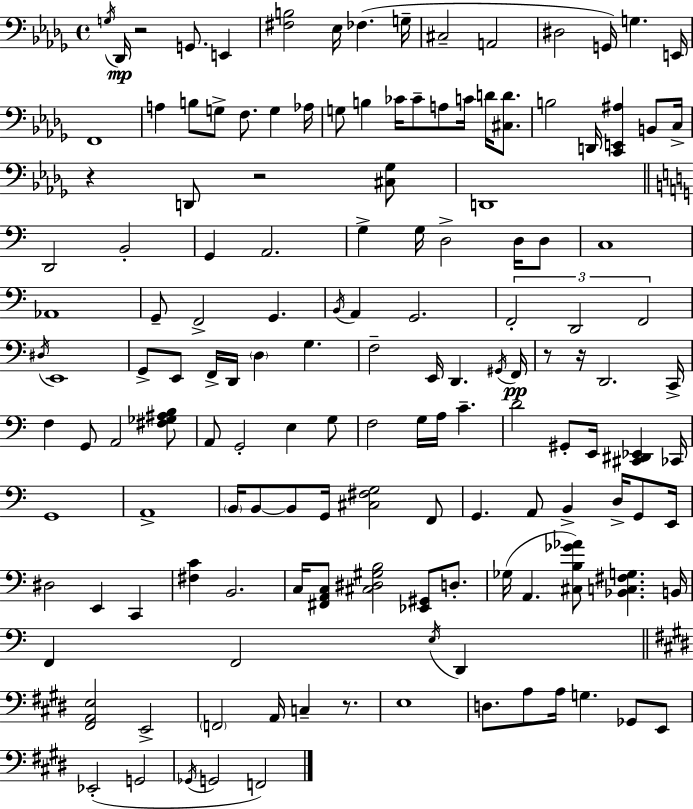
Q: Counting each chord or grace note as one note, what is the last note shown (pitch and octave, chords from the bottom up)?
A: F2